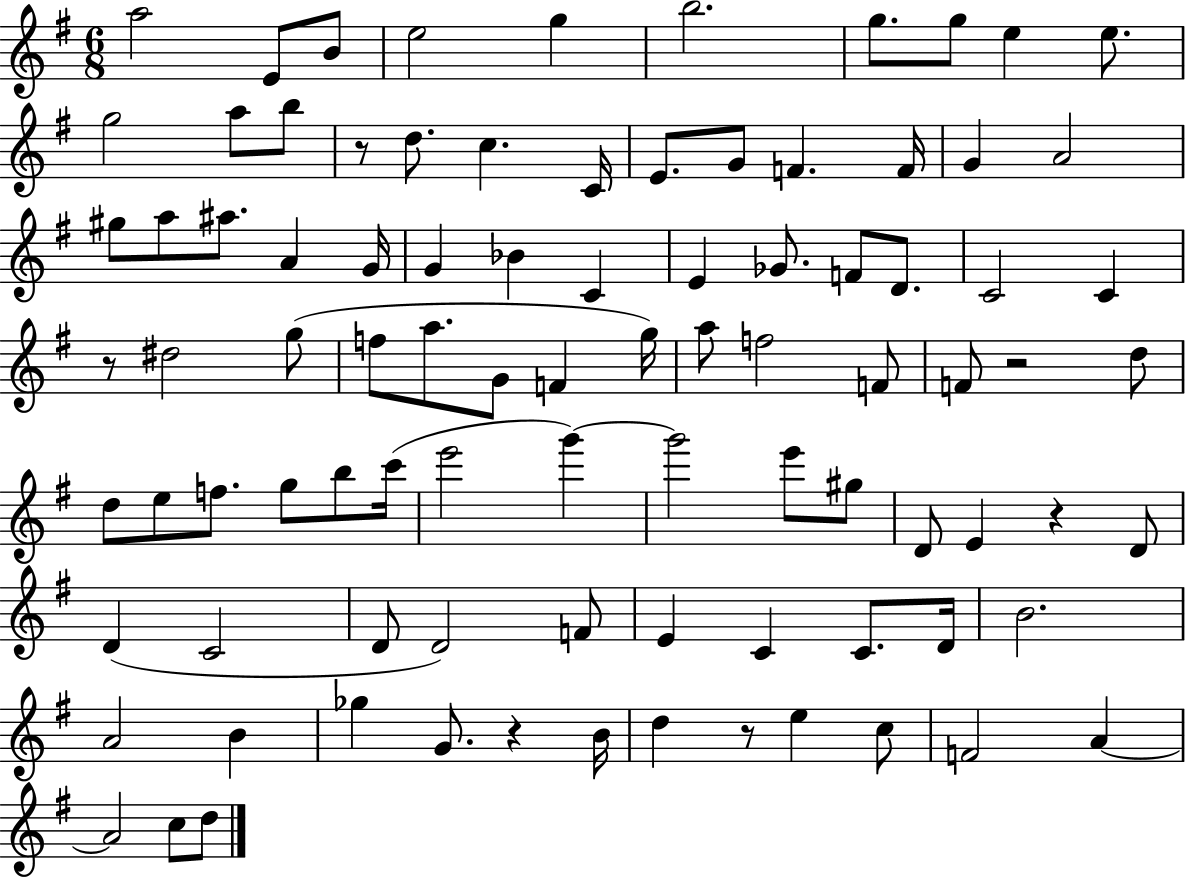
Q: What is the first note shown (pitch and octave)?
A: A5